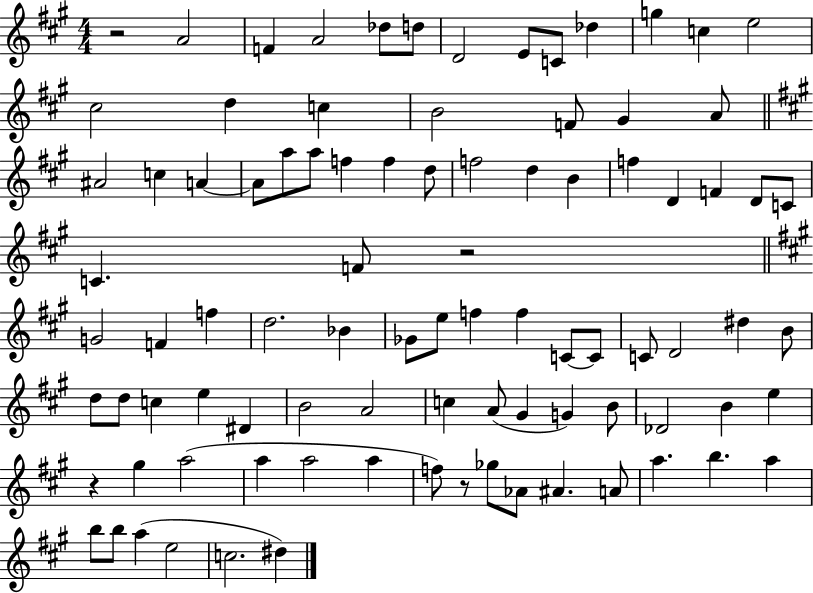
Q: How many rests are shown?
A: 4